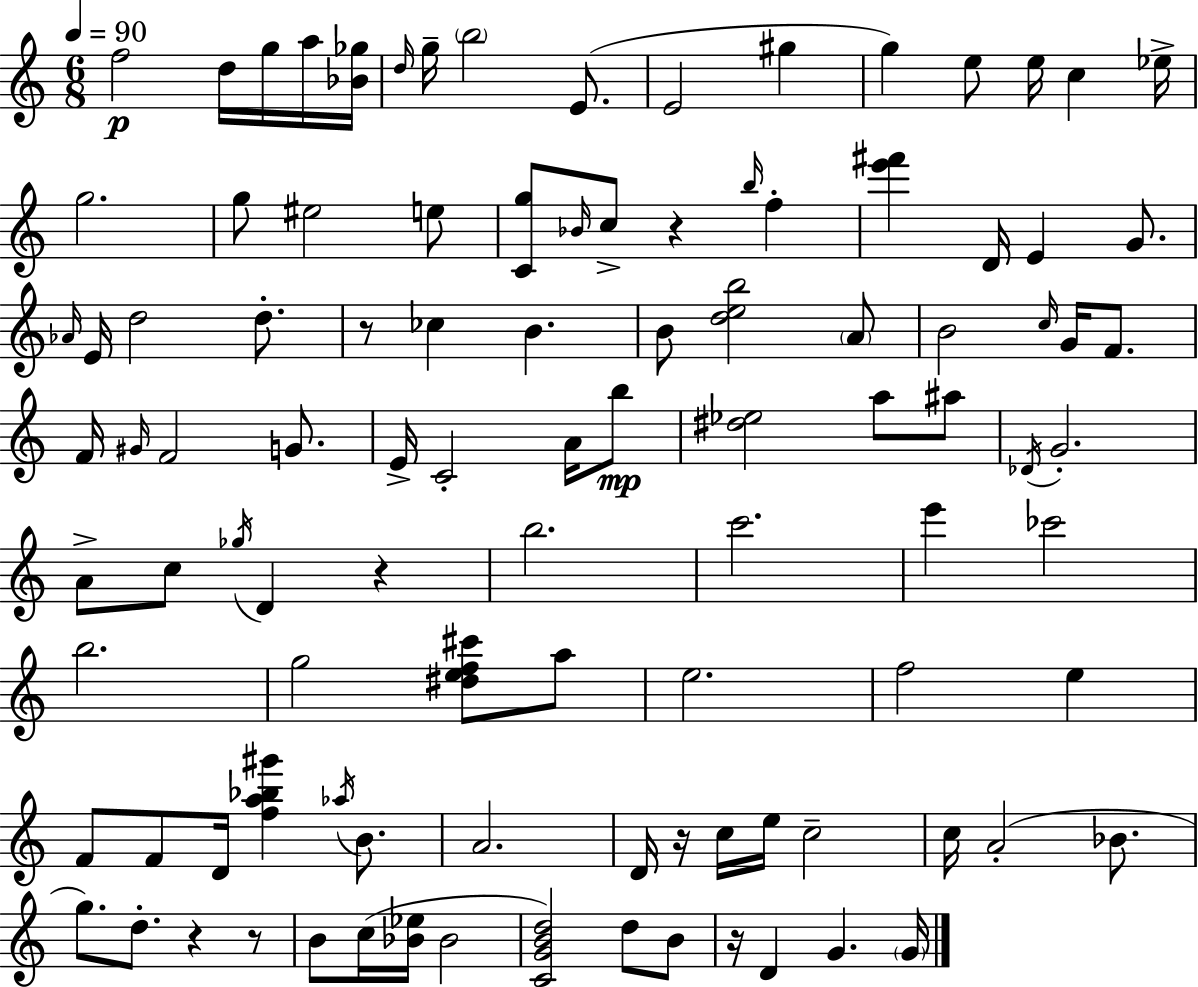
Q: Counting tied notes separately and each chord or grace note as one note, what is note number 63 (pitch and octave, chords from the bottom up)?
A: Cb6